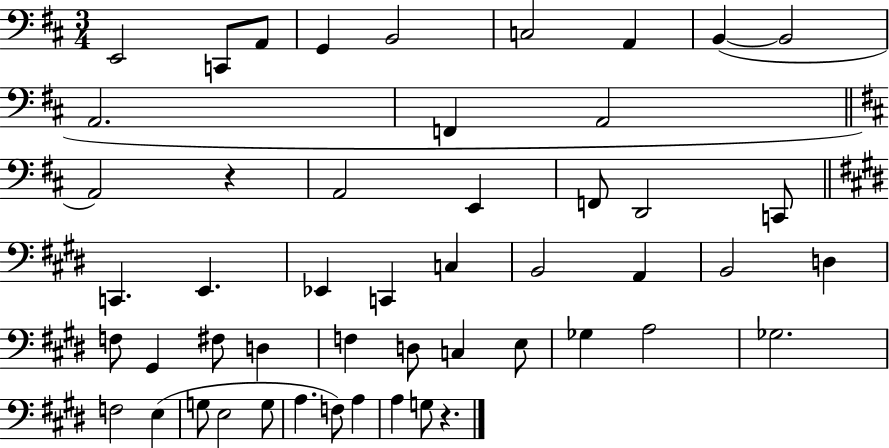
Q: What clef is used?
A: bass